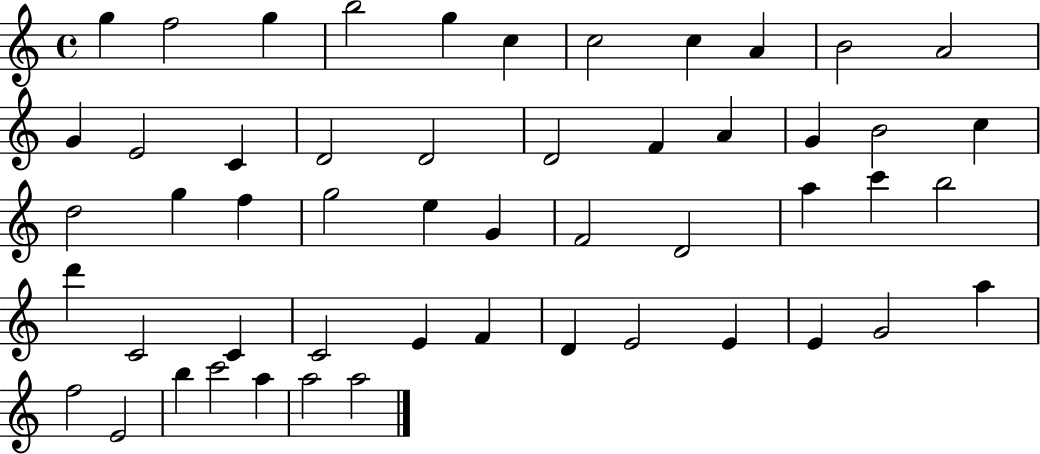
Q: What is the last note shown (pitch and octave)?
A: A5